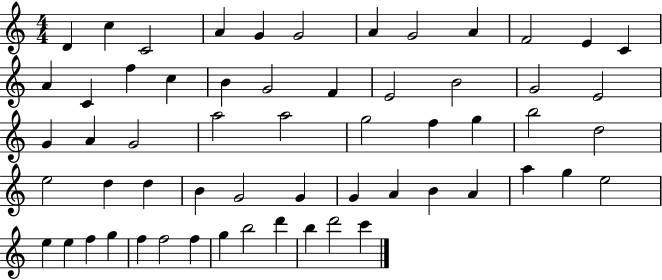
D4/q C5/q C4/h A4/q G4/q G4/h A4/q G4/h A4/q F4/h E4/q C4/q A4/q C4/q F5/q C5/q B4/q G4/h F4/q E4/h B4/h G4/h E4/h G4/q A4/q G4/h A5/h A5/h G5/h F5/q G5/q B5/h D5/h E5/h D5/q D5/q B4/q G4/h G4/q G4/q A4/q B4/q A4/q A5/q G5/q E5/h E5/q E5/q F5/q G5/q F5/q F5/h F5/q G5/q B5/h D6/q B5/q D6/h C6/q